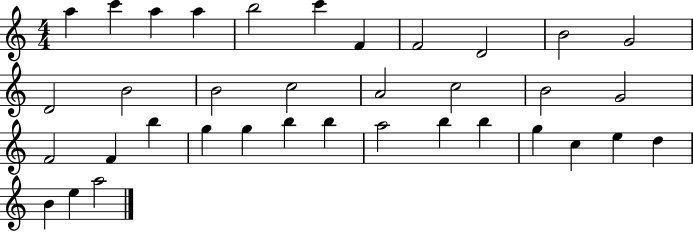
X:1
T:
M:4/4
L:1/8
K:C
a2 c'2 a2 a2 | b4 c'2 F2 | F4 D4 | B4 G4 |
D4 B4 | B4 c4 | A4 c4 | B4 G4 |
F4 F2 b2 | g2 g2 b2 b2 | a4 b2 b2 | g2 c2 e2 d2 |
B2 e2 a4 |]